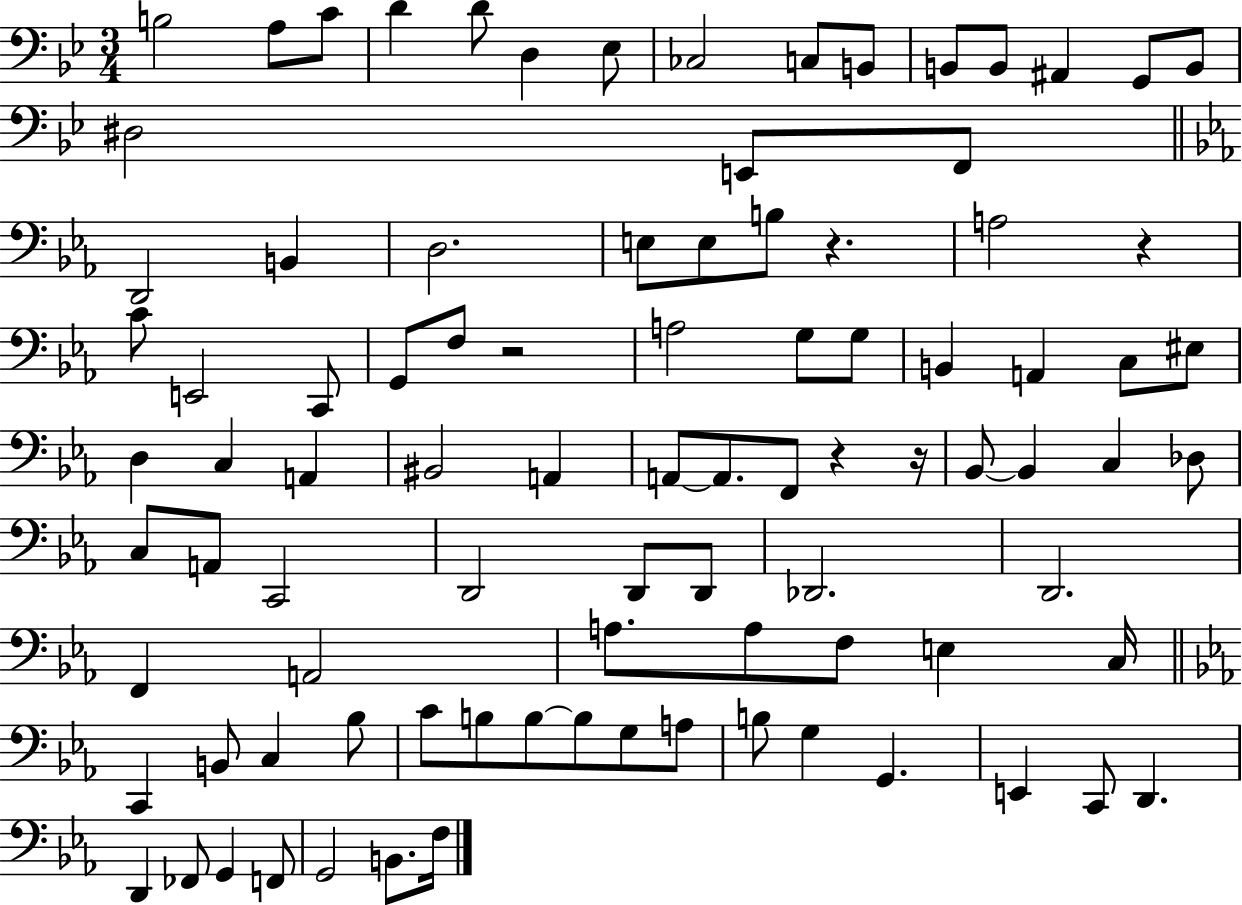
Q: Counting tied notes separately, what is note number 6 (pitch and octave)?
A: D3